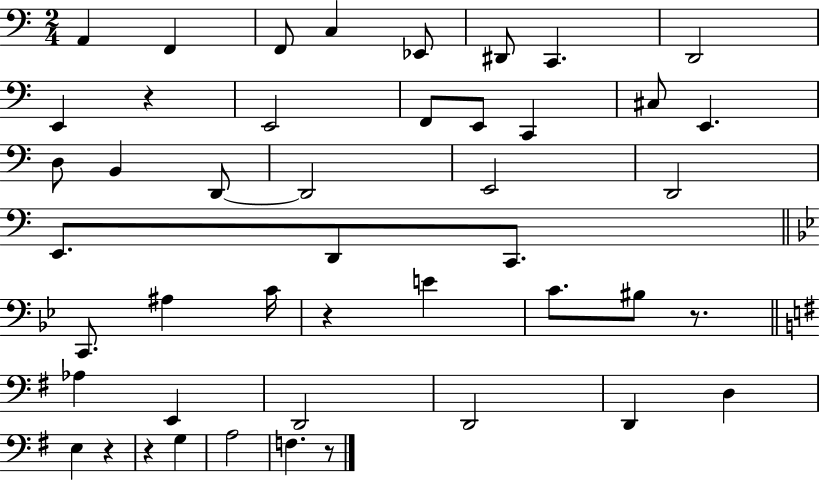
A2/q F2/q F2/e C3/q Eb2/e D#2/e C2/q. D2/h E2/q R/q E2/h F2/e E2/e C2/q C#3/e E2/q. D3/e B2/q D2/e D2/h E2/h D2/h E2/e. D2/e C2/e. C2/e. A#3/q C4/s R/q E4/q C4/e. B#3/e R/e. Ab3/q E2/q D2/h D2/h D2/q D3/q E3/q R/q R/q G3/q A3/h F3/q. R/e